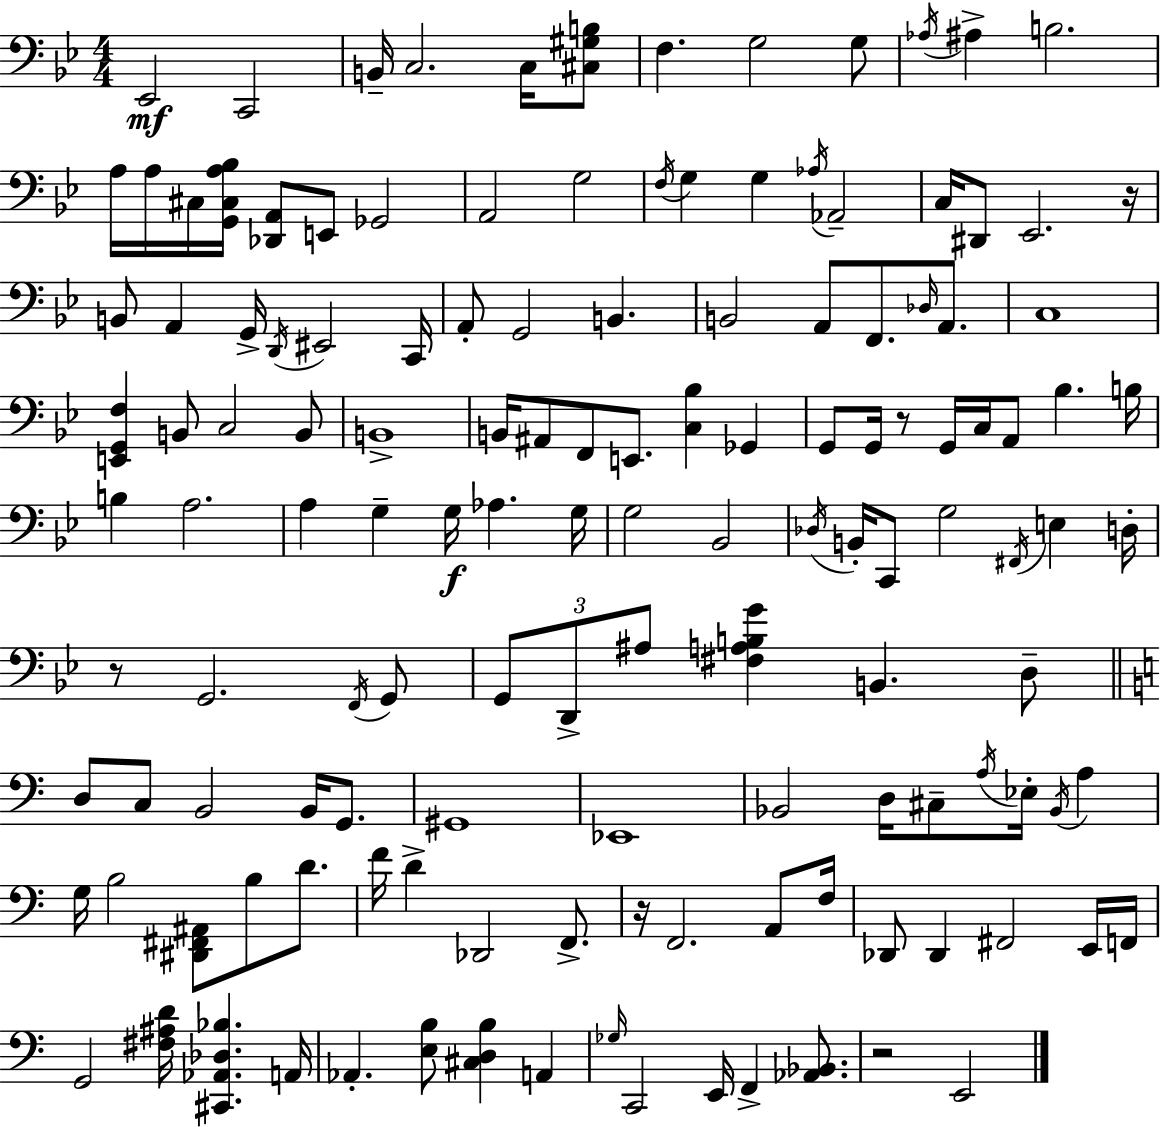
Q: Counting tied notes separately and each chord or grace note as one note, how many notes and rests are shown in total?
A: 137